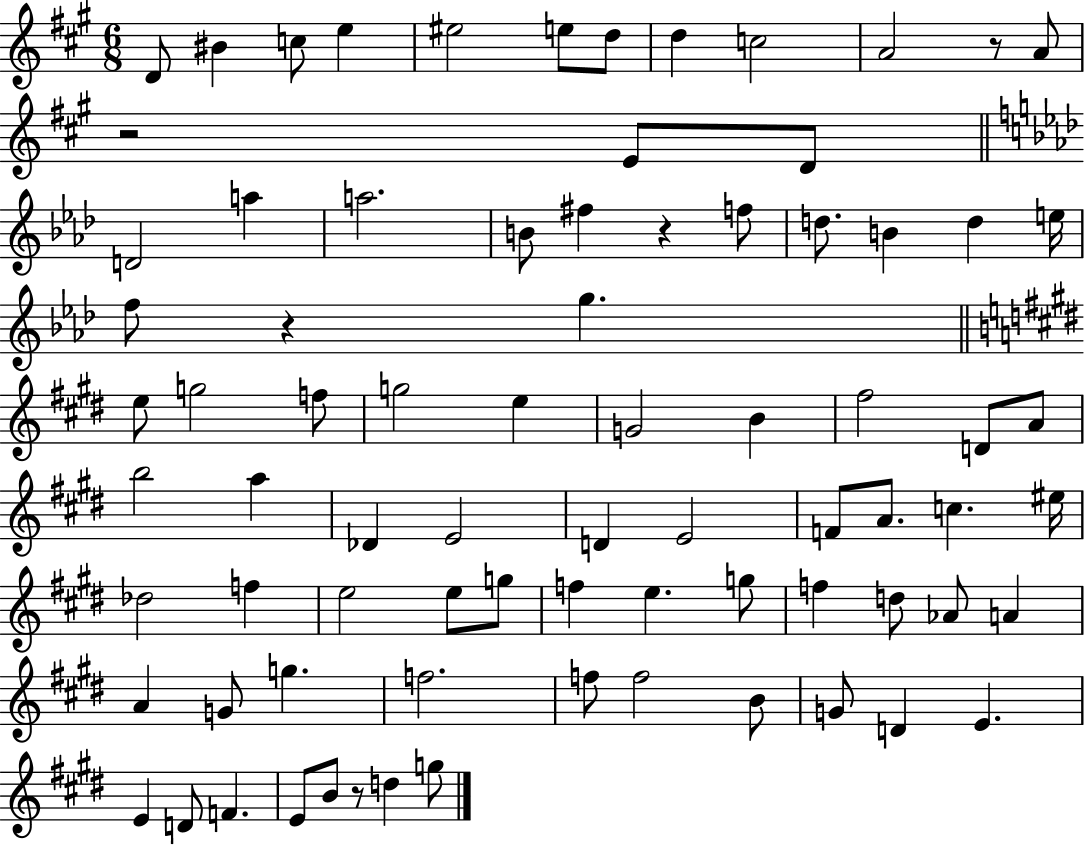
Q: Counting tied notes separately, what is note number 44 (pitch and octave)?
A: C5